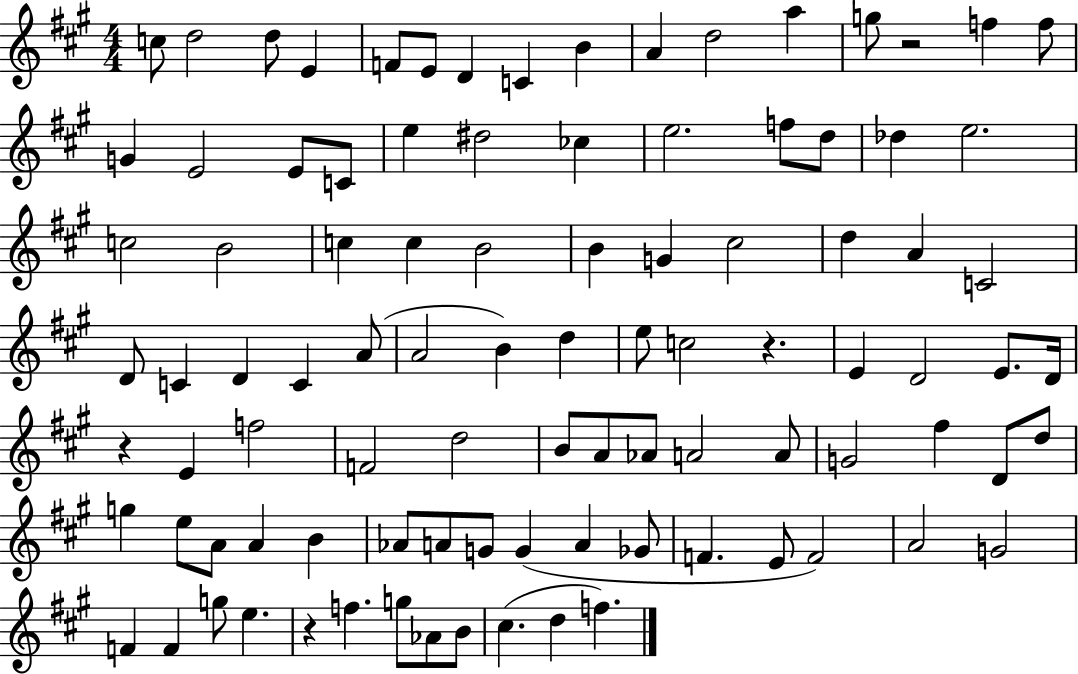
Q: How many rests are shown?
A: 4